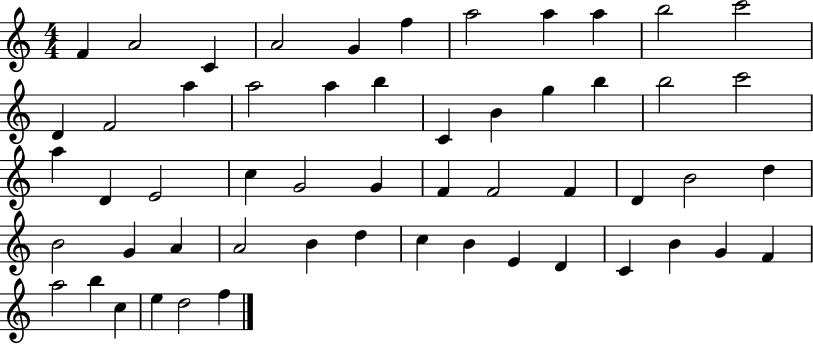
{
  \clef treble
  \numericTimeSignature
  \time 4/4
  \key c \major
  f'4 a'2 c'4 | a'2 g'4 f''4 | a''2 a''4 a''4 | b''2 c'''2 | \break d'4 f'2 a''4 | a''2 a''4 b''4 | c'4 b'4 g''4 b''4 | b''2 c'''2 | \break a''4 d'4 e'2 | c''4 g'2 g'4 | f'4 f'2 f'4 | d'4 b'2 d''4 | \break b'2 g'4 a'4 | a'2 b'4 d''4 | c''4 b'4 e'4 d'4 | c'4 b'4 g'4 f'4 | \break a''2 b''4 c''4 | e''4 d''2 f''4 | \bar "|."
}